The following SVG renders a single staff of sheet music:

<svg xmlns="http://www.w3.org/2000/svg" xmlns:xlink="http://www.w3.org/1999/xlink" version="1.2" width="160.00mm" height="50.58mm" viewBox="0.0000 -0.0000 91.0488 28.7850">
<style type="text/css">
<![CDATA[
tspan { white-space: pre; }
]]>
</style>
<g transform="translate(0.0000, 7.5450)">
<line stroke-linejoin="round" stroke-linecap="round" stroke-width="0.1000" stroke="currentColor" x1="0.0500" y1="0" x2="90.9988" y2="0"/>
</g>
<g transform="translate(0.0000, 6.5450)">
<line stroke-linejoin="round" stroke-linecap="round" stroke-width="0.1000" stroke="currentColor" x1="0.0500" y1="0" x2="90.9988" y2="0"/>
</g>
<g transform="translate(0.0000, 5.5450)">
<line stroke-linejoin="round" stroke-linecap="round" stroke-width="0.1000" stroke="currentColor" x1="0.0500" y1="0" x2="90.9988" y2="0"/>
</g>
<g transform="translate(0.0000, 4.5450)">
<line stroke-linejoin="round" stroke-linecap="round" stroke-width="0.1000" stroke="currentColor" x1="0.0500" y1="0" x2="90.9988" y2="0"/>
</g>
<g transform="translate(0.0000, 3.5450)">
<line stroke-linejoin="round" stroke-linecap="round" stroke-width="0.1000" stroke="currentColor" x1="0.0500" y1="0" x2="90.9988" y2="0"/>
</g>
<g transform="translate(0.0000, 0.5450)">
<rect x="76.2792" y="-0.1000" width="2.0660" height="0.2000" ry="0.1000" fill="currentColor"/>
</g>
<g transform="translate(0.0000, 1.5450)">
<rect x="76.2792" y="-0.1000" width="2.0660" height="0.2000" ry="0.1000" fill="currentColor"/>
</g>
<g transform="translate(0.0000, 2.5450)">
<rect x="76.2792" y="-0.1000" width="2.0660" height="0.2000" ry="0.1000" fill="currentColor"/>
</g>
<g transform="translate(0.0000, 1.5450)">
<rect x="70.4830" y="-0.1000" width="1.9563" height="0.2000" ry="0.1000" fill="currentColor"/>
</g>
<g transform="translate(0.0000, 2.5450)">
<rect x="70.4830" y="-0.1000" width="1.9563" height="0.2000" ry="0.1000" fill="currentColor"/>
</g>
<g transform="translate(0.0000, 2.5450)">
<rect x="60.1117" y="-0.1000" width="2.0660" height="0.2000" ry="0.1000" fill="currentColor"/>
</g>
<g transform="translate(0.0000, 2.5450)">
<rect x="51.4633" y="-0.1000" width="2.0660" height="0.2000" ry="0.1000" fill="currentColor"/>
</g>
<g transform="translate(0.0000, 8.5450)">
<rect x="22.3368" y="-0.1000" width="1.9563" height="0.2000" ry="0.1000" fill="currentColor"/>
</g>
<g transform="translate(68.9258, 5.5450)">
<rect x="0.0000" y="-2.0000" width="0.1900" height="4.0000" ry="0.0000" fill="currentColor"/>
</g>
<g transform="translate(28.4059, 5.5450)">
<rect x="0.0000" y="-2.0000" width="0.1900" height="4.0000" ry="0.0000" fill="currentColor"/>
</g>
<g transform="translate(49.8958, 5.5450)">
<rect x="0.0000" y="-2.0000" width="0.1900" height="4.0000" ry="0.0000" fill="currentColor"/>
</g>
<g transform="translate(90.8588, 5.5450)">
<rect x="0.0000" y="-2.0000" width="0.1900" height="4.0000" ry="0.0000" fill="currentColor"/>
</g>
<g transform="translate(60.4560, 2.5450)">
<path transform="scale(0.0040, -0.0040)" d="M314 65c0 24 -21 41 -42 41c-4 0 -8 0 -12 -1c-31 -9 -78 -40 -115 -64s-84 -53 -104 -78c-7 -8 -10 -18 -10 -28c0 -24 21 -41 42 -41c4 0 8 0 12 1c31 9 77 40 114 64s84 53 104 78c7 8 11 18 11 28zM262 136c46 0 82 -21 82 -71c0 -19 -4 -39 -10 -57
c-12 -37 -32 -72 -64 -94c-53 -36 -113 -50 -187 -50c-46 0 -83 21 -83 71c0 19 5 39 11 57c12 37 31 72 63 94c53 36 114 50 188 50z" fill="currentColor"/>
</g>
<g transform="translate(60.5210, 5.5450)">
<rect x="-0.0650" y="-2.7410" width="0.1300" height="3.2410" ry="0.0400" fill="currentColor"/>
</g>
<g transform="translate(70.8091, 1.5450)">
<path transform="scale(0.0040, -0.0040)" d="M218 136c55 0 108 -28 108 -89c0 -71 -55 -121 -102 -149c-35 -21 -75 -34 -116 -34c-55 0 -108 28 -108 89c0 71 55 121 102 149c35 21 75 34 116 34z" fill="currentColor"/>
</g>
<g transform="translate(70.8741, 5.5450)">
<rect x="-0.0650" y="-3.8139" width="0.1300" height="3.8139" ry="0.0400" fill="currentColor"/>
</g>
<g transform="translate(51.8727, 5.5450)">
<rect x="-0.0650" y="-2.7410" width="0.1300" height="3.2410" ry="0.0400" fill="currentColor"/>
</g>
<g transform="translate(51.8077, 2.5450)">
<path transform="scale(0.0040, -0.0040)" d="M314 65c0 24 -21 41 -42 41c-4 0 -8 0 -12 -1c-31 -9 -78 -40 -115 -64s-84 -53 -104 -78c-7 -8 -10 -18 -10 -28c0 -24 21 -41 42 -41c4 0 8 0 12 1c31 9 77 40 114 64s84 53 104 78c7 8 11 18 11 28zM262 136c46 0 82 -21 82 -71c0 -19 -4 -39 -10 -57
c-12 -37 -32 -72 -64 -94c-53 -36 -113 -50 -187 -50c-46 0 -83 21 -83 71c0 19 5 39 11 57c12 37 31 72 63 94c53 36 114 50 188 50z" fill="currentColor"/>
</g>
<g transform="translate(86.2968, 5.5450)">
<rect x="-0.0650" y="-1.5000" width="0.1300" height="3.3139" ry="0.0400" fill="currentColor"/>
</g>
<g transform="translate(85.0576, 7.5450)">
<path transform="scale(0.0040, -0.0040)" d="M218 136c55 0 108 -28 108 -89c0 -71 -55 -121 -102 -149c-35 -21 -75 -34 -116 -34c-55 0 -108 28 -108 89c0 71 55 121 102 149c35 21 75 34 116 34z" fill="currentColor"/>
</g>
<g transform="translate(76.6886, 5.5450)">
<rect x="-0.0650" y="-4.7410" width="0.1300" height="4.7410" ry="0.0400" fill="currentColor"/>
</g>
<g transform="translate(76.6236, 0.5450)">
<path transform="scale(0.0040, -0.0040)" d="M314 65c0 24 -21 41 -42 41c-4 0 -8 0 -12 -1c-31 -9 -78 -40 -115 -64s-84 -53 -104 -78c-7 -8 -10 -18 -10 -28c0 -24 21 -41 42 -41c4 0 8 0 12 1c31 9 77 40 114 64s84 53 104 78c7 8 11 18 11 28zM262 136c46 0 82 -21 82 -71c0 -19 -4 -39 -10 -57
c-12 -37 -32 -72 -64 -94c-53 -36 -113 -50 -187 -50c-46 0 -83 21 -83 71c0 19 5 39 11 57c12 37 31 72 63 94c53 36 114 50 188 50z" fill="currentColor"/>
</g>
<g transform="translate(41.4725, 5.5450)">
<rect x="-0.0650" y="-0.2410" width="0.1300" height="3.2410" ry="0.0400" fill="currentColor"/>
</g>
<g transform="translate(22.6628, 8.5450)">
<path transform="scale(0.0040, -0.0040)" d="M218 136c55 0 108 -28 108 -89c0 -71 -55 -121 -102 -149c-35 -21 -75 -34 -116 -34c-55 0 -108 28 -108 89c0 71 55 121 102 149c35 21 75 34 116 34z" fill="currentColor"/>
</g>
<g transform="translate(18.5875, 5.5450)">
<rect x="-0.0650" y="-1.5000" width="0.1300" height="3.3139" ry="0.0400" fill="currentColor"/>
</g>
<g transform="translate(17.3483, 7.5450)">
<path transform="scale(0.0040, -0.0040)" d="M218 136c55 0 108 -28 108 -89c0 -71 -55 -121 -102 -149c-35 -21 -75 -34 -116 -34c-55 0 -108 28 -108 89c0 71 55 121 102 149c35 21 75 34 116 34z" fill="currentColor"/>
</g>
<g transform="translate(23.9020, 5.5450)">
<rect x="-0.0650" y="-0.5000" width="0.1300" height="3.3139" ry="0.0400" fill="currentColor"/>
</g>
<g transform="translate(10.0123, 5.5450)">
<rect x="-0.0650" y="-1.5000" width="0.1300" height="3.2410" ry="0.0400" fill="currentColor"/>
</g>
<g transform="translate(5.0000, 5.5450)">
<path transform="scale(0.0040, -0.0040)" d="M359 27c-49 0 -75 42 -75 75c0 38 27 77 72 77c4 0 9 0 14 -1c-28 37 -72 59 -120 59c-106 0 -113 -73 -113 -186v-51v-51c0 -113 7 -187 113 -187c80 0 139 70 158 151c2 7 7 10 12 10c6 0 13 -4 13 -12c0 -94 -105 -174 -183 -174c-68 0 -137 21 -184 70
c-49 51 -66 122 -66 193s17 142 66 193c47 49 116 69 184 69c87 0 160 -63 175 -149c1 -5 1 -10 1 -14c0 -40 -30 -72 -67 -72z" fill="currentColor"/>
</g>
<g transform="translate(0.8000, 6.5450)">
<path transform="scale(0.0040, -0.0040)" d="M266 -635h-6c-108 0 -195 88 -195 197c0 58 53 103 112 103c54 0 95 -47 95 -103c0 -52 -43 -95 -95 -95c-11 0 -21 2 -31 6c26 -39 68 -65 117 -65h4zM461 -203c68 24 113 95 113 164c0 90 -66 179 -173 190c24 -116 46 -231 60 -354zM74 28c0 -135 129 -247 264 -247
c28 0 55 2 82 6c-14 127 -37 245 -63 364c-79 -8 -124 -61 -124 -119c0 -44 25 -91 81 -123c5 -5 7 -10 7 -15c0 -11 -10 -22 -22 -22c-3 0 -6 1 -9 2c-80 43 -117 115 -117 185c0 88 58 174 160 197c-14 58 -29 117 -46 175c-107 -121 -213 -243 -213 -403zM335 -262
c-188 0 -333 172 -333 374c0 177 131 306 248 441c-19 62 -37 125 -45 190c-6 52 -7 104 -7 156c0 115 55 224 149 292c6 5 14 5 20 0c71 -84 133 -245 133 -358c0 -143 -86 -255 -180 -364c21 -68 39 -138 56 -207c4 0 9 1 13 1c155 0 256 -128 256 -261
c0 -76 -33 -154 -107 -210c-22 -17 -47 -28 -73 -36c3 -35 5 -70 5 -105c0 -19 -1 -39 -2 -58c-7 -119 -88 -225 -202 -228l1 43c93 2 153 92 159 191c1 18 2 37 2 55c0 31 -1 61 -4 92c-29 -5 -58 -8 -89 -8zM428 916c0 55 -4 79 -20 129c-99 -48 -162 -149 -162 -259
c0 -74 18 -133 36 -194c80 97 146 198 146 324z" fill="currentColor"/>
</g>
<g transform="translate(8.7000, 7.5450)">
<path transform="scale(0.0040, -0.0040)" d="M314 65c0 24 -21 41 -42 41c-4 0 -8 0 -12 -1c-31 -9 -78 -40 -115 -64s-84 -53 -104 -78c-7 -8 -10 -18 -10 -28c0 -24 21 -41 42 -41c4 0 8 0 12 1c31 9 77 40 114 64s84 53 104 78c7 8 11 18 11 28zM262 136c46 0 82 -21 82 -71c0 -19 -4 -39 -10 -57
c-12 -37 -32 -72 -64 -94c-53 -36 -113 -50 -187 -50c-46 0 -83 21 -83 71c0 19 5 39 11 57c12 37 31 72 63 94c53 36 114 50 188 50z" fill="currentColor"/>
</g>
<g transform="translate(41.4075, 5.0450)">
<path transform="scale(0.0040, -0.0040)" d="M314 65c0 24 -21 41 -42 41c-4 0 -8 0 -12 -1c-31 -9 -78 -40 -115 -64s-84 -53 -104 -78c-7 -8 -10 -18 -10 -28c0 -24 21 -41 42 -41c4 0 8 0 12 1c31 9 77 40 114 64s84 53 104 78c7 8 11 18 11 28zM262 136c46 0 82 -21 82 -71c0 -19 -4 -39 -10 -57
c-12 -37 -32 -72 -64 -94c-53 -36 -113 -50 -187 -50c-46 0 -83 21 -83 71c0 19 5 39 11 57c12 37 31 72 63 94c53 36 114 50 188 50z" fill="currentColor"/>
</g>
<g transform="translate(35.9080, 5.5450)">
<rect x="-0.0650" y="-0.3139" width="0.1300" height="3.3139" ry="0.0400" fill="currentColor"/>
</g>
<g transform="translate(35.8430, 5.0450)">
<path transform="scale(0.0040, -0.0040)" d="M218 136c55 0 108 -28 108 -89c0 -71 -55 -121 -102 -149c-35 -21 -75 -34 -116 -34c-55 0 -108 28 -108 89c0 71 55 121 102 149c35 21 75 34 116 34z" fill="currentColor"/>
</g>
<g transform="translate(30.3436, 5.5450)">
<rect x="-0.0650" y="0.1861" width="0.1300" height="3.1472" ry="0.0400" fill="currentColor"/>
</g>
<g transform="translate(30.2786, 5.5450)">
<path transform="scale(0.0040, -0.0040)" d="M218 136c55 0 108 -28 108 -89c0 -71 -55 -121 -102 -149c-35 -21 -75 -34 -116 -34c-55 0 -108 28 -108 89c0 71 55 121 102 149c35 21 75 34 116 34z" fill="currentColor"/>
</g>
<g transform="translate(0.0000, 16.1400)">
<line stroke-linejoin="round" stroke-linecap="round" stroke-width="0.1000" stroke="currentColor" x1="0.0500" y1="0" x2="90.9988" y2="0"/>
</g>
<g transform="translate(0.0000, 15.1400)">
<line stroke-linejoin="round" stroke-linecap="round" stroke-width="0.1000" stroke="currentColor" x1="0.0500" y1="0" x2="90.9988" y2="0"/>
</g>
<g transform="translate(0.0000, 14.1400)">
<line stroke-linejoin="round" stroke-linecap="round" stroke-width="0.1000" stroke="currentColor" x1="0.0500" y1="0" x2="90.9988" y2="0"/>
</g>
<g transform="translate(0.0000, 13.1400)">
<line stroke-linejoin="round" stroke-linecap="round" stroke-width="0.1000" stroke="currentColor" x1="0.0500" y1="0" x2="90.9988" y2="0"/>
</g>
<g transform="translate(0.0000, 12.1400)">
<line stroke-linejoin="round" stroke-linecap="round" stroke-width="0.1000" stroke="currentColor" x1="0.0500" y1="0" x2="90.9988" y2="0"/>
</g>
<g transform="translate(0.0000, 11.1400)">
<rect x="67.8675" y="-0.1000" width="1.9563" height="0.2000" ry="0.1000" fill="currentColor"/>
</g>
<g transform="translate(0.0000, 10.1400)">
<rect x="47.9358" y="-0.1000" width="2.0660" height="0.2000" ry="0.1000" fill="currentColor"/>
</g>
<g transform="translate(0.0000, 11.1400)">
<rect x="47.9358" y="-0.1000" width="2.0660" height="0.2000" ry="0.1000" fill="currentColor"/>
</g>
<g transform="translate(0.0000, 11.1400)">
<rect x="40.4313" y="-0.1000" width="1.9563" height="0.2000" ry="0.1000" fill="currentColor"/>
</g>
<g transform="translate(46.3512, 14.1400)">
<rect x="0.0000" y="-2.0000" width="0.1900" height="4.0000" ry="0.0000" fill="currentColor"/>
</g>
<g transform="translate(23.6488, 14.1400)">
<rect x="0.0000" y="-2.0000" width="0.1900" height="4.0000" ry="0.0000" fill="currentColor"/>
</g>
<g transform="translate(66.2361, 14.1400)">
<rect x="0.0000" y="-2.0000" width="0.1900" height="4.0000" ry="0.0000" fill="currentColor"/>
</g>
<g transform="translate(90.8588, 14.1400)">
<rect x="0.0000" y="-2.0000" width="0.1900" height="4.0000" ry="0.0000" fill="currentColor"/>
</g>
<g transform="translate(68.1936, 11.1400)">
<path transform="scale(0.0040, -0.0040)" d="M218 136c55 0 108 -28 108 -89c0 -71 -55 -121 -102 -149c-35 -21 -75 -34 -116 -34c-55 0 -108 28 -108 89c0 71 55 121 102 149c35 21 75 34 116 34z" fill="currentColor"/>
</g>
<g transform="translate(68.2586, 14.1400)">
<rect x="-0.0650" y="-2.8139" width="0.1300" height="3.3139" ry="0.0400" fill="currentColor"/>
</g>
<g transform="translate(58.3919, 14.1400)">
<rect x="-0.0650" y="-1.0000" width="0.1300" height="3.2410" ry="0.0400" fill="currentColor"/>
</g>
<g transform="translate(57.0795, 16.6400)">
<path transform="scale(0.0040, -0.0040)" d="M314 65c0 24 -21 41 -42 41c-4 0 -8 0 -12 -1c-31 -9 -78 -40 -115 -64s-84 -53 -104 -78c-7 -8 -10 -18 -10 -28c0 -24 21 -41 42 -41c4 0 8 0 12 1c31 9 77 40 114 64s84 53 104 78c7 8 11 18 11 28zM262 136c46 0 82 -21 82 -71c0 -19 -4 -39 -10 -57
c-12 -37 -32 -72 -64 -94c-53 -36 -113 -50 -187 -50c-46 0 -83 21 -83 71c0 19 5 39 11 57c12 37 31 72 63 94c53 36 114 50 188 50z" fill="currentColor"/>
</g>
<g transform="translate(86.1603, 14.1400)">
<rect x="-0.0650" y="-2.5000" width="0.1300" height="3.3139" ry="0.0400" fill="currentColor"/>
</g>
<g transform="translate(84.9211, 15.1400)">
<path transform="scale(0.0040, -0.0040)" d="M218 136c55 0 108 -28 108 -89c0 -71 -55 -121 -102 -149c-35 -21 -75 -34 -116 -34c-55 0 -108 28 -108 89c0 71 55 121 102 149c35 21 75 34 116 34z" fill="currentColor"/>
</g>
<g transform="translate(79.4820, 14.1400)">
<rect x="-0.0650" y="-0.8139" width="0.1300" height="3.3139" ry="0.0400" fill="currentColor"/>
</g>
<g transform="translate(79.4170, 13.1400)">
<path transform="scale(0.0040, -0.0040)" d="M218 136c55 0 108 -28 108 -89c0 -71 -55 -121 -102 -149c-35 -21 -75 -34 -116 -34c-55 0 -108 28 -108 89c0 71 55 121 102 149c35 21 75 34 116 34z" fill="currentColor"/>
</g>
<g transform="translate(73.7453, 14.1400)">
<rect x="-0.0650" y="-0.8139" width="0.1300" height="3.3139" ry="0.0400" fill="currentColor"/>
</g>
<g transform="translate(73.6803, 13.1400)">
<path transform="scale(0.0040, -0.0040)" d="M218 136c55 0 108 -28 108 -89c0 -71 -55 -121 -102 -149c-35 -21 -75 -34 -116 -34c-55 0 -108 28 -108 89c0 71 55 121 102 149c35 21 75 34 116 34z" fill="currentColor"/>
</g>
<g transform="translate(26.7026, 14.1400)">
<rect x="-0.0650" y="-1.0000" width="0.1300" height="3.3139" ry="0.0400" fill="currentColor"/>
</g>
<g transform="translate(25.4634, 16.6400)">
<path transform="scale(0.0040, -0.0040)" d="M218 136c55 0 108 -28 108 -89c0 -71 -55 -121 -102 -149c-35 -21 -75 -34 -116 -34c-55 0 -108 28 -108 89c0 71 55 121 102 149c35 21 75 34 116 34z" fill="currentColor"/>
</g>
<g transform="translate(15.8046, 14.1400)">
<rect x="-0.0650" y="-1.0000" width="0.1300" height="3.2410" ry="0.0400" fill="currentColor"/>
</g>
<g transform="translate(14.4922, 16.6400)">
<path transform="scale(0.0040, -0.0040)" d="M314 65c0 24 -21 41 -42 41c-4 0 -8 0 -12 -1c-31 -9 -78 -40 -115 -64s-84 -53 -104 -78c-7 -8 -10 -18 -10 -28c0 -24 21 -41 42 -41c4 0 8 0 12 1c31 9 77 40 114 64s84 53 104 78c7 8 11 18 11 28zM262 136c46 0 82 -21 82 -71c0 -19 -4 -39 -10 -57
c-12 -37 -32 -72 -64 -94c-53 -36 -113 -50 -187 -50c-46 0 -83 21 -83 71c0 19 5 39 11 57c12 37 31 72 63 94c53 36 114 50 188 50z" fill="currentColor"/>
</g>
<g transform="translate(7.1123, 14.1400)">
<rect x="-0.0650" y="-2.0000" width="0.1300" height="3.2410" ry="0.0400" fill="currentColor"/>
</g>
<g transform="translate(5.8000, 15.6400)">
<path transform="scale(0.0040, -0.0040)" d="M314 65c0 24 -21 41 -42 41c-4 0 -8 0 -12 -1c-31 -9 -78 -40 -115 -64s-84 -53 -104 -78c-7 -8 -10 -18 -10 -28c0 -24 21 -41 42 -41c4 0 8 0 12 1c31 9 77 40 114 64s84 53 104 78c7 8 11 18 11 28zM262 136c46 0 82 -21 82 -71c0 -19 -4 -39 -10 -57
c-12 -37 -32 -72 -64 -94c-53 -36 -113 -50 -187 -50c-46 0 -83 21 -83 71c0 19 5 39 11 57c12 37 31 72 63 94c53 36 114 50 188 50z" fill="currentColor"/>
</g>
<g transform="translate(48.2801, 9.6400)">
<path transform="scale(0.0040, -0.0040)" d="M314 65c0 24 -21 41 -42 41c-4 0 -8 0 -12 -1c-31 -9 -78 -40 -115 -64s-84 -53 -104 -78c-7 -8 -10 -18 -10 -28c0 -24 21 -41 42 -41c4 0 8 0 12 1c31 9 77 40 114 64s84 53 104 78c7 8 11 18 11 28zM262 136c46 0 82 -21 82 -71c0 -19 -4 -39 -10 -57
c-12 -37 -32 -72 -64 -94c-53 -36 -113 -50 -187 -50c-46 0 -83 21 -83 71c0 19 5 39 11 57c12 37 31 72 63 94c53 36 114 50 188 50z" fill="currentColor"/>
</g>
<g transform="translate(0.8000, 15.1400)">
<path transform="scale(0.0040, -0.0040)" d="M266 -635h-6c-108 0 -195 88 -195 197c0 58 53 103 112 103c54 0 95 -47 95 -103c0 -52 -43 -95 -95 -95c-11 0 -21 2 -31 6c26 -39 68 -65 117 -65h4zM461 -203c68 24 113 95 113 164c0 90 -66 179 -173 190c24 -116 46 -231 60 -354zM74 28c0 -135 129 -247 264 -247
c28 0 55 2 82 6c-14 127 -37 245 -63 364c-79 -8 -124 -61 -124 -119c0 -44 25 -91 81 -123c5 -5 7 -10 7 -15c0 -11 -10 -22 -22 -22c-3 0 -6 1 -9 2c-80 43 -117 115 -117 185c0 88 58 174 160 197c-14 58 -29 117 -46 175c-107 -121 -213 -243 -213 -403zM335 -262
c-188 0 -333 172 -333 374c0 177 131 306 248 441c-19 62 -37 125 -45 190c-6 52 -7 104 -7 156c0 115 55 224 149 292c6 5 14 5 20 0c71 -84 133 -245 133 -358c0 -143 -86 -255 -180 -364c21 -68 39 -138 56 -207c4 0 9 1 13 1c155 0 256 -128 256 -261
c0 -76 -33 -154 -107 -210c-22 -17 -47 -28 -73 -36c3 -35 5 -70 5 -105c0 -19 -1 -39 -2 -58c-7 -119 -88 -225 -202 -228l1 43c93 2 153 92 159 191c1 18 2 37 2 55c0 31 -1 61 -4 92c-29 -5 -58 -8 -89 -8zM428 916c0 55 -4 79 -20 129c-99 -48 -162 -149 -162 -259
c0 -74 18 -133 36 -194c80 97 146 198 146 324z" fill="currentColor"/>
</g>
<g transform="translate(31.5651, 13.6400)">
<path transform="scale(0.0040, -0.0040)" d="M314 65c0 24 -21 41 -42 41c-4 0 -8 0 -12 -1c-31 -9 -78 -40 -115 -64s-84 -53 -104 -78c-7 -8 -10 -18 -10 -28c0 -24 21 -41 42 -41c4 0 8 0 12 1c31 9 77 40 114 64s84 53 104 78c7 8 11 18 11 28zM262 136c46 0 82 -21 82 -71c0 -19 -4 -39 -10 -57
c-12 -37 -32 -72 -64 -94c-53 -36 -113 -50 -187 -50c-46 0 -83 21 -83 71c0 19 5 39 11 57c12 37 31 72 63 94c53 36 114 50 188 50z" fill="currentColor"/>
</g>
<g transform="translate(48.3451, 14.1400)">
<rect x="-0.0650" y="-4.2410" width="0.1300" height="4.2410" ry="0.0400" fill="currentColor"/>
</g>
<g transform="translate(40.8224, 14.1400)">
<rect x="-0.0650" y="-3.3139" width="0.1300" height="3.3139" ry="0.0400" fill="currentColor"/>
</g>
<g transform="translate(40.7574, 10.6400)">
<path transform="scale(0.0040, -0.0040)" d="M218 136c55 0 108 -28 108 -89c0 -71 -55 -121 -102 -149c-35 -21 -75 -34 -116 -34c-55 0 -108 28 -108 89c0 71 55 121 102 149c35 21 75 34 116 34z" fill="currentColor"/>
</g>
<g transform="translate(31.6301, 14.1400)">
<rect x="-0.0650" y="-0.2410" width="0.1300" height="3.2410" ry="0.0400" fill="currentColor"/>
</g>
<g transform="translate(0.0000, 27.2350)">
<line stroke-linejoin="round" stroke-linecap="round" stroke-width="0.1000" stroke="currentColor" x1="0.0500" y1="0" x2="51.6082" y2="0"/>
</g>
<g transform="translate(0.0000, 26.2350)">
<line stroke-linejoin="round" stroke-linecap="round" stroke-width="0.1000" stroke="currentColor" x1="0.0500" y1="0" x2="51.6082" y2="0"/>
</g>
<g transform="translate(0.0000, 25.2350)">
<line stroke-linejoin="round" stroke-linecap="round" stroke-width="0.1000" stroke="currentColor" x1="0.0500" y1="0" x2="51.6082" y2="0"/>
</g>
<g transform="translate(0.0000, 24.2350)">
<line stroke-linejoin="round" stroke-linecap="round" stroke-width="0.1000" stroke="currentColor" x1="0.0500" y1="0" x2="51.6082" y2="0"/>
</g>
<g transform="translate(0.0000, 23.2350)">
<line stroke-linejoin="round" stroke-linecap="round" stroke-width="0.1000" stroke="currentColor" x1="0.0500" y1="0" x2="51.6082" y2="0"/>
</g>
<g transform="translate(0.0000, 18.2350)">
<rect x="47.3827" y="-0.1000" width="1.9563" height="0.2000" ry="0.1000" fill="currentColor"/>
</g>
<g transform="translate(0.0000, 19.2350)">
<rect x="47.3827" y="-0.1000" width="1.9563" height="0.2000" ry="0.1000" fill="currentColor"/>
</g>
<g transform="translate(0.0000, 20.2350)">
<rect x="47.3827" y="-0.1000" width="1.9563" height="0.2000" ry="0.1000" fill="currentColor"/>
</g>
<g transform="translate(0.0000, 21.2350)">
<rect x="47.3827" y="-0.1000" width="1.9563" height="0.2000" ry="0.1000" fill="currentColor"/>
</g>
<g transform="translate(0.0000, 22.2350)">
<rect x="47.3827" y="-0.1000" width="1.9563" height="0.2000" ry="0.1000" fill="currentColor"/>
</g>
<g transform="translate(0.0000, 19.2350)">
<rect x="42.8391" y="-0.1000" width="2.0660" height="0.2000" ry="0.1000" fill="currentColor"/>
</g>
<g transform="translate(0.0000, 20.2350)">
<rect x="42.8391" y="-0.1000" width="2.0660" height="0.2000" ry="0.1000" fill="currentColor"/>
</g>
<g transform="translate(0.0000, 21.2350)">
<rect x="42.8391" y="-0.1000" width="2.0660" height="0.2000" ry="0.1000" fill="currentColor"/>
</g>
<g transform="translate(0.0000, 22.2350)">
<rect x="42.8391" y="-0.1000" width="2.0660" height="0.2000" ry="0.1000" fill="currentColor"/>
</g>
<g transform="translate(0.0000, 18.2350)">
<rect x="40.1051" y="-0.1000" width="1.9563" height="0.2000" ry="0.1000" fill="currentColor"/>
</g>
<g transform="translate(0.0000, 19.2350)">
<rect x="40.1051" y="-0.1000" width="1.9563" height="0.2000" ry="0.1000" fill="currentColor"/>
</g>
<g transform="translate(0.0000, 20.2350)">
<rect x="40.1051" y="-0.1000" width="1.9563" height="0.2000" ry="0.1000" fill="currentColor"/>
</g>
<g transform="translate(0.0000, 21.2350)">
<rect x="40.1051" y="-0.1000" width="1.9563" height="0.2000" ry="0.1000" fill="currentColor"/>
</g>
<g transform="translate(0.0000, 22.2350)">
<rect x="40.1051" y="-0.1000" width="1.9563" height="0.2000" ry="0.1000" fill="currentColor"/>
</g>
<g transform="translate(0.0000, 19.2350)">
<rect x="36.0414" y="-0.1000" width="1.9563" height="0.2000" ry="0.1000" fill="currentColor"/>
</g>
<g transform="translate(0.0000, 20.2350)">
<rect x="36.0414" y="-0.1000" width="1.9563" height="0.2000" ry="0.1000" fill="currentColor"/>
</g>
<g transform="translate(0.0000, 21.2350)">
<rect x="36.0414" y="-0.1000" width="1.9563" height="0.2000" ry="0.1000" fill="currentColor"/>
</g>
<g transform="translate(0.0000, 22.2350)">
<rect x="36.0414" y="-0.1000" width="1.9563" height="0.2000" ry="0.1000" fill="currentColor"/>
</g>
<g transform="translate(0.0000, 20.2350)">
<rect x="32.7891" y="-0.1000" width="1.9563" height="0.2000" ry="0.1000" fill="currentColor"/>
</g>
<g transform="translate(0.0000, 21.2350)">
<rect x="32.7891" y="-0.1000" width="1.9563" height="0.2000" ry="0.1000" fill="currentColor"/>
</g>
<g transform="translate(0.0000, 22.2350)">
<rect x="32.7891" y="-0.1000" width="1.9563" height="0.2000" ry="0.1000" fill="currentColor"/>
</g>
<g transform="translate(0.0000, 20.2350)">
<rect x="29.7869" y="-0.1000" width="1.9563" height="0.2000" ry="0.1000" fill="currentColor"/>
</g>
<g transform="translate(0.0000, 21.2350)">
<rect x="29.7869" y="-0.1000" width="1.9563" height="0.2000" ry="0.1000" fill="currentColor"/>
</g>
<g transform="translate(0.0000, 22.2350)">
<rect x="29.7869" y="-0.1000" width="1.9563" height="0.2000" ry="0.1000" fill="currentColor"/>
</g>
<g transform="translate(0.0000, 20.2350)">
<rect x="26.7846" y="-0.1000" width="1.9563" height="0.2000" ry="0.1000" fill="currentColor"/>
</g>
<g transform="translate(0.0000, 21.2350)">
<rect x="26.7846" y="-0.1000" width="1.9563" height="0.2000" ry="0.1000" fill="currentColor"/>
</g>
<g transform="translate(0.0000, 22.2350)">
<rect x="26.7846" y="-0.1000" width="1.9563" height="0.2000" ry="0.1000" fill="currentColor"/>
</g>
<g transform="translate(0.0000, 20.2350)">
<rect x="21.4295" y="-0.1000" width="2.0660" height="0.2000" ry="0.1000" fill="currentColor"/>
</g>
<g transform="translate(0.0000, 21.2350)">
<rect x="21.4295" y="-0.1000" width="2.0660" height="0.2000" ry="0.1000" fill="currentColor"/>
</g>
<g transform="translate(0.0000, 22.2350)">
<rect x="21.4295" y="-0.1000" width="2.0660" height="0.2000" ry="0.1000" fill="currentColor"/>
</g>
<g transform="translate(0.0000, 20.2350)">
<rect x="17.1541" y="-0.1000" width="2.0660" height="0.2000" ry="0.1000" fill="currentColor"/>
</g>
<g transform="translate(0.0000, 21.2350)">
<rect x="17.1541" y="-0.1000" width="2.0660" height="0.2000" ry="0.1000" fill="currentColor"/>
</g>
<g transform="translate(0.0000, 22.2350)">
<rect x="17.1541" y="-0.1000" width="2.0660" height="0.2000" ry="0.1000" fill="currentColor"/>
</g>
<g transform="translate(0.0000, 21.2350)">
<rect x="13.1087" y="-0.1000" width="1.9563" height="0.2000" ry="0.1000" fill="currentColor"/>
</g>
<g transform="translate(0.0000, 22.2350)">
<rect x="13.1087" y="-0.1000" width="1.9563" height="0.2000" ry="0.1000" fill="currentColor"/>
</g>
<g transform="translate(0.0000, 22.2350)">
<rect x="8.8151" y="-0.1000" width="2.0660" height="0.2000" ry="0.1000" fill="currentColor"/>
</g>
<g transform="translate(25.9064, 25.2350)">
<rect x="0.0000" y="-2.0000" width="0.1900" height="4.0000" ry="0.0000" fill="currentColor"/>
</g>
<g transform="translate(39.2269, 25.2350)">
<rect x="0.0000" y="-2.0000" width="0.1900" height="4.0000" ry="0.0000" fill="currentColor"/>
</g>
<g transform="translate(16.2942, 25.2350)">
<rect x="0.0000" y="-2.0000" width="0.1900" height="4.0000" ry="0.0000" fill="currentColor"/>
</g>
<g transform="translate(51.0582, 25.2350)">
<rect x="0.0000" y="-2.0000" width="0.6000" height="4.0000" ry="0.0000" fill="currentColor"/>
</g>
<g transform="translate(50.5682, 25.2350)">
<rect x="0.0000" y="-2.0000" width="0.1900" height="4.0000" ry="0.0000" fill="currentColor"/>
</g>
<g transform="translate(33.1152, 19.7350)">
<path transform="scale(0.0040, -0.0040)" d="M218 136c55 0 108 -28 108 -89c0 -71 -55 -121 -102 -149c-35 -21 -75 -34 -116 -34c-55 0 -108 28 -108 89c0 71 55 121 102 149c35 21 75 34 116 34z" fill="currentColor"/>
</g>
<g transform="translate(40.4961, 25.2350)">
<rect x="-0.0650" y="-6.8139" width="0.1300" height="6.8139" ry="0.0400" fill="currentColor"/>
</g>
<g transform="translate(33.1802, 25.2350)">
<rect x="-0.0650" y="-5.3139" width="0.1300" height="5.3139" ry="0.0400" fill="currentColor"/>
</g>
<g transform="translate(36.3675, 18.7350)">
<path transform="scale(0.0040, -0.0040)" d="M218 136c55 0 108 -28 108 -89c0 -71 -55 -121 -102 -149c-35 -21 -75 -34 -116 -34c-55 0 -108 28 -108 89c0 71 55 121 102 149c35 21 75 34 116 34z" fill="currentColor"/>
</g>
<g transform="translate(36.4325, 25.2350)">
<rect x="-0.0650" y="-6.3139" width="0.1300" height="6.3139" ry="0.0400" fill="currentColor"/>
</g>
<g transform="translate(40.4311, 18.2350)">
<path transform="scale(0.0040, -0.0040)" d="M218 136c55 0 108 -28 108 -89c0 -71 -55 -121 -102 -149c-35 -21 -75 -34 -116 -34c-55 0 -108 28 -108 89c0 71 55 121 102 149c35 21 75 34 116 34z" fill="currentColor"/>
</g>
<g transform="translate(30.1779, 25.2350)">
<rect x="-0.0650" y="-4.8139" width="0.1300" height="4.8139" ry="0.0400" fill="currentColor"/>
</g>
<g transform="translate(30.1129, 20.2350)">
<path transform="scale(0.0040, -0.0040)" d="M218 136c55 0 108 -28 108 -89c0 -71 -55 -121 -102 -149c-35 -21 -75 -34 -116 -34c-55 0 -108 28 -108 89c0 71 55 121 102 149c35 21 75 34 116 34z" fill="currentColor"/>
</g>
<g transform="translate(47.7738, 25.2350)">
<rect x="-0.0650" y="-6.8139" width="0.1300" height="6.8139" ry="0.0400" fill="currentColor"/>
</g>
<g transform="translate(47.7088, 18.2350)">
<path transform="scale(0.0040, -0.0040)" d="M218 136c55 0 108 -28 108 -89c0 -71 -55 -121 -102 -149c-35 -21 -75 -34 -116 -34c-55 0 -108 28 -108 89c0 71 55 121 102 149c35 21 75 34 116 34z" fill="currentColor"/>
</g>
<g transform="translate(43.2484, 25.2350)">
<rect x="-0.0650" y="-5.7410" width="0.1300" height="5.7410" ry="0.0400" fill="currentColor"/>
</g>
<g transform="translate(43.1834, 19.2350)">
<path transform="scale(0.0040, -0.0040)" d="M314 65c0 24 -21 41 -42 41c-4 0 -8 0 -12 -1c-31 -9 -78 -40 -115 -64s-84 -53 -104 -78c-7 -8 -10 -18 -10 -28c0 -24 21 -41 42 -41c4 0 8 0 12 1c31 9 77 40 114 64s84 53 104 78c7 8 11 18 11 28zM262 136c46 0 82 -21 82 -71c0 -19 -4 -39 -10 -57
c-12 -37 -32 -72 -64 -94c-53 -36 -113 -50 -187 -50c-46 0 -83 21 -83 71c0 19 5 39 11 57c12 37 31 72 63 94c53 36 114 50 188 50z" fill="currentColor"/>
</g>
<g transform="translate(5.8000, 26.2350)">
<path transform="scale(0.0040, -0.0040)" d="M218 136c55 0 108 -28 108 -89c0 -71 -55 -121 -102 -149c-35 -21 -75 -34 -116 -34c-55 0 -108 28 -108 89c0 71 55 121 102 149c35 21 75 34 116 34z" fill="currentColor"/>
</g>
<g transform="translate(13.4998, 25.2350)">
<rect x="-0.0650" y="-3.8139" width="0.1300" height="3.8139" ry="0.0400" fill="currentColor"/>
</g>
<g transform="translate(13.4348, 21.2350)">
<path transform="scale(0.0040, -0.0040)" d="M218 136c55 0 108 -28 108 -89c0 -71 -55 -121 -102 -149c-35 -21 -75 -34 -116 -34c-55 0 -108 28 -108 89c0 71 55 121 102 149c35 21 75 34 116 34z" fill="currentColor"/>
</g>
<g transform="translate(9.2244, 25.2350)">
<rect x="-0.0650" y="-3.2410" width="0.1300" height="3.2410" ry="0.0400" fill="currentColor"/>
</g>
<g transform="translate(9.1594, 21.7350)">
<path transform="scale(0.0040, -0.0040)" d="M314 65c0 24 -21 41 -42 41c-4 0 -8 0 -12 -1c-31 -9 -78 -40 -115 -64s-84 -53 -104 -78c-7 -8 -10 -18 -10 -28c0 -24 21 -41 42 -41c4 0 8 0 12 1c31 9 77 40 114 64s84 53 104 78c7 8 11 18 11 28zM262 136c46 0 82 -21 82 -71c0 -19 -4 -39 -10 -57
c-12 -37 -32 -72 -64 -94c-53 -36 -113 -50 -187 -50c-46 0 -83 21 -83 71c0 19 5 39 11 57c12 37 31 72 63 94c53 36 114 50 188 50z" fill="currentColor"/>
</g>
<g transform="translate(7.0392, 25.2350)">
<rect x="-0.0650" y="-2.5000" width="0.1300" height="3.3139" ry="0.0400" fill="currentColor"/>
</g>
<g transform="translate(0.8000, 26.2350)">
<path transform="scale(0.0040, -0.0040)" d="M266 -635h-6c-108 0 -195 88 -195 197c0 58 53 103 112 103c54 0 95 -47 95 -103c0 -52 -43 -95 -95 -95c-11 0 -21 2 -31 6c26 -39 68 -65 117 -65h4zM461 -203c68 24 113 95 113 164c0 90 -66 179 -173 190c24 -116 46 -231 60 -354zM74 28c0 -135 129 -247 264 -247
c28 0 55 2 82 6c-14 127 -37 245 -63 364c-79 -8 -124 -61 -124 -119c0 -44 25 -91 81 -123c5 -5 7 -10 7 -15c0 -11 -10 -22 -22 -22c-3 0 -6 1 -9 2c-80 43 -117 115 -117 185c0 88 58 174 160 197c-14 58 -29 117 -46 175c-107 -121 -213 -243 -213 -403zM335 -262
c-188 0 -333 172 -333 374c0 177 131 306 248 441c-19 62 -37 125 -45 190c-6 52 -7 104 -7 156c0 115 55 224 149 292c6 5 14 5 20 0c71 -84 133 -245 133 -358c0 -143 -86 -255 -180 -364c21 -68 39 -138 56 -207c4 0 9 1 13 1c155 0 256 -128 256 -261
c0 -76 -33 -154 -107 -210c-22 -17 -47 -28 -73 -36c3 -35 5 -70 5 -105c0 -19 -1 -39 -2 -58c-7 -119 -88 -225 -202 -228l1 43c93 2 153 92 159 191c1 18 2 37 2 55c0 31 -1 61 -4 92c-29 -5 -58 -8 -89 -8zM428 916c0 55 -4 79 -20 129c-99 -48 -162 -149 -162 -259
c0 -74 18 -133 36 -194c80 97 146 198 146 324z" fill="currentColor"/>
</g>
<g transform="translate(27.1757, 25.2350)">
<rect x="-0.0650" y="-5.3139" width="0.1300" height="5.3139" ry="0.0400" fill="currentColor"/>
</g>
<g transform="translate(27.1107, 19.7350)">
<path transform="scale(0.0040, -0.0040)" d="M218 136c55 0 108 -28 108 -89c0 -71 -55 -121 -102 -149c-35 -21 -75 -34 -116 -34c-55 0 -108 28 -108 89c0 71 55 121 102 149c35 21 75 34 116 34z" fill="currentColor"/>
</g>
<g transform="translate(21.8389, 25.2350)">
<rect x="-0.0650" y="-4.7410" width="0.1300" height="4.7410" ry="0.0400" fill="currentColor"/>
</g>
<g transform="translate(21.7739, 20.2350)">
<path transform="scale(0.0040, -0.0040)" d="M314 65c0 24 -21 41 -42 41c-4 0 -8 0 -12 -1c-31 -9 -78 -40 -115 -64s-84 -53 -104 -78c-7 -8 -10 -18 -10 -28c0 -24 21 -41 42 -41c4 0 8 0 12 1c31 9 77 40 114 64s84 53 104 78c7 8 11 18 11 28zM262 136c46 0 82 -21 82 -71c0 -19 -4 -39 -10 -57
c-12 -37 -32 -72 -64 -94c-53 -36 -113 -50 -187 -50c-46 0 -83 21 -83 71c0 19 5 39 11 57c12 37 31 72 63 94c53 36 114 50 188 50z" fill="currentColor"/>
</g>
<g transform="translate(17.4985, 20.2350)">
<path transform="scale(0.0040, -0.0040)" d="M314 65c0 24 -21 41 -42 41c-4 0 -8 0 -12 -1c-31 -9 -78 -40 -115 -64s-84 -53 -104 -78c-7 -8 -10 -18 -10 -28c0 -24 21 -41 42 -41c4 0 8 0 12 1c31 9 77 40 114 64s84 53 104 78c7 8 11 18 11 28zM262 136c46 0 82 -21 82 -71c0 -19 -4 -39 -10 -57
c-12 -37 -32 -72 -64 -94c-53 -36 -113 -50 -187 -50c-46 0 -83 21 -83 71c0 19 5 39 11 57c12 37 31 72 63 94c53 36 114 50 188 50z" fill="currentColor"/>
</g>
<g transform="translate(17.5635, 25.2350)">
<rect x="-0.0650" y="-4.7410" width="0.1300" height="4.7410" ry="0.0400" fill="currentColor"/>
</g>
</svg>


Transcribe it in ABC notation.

X:1
T:
M:C
L:1/8
K:C
E4 E2 C2 | B2 c2 c4 | a4 a4 | c'2 e'4 E2 |
F4 D4 | D2 c4 b2 | d'4 D4 | a2 d2 d2 G2 |
G2 b4 c'2 | e'4 e'4 | f'2 e'2 f'2 a'2 | b'2 g'4 b'2 |]